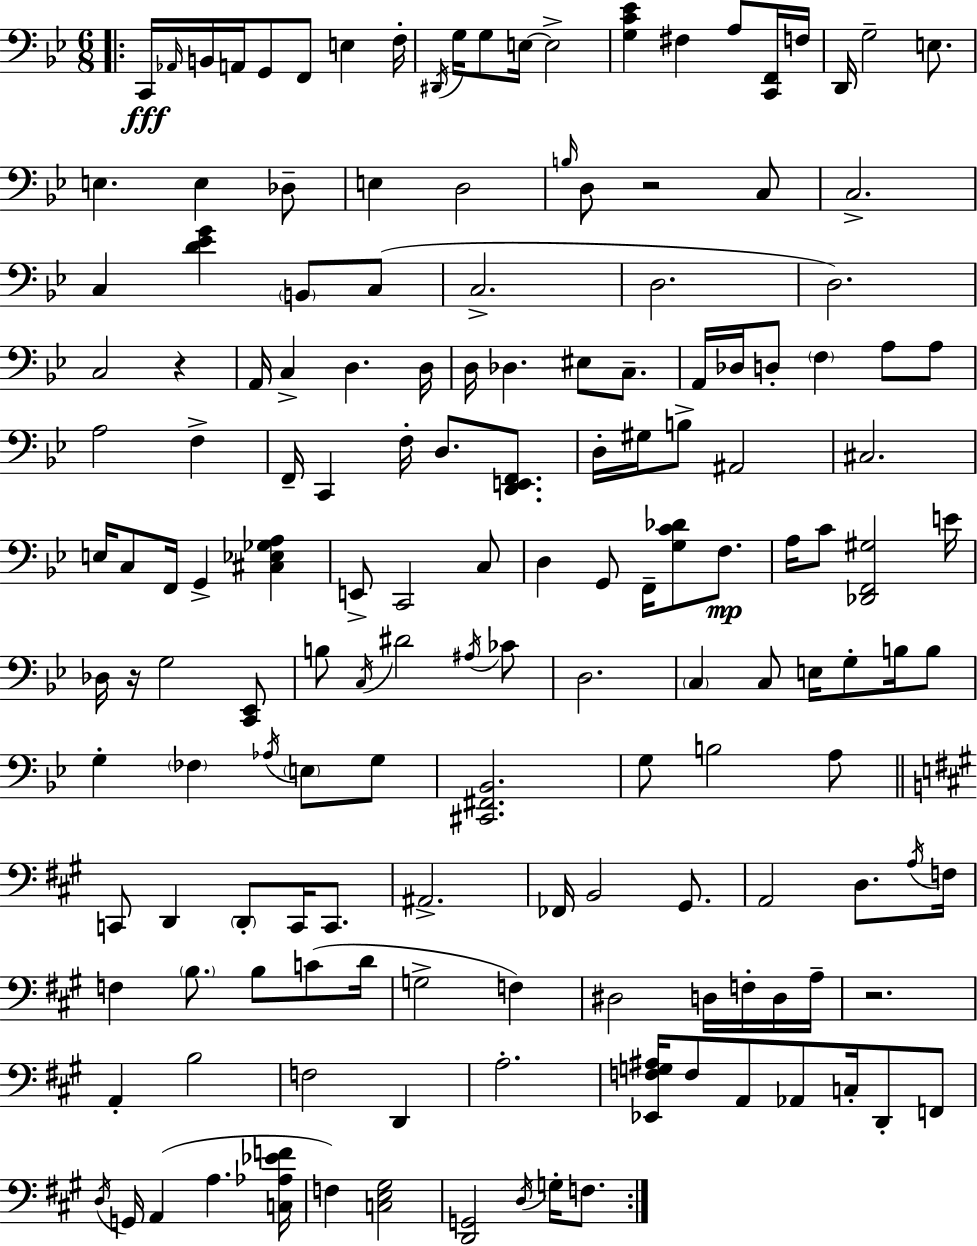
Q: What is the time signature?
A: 6/8